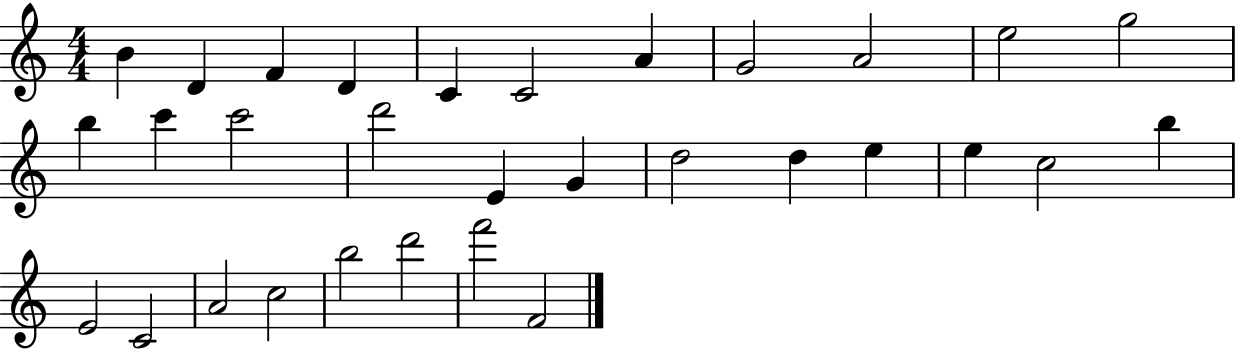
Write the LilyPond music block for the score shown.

{
  \clef treble
  \numericTimeSignature
  \time 4/4
  \key c \major
  b'4 d'4 f'4 d'4 | c'4 c'2 a'4 | g'2 a'2 | e''2 g''2 | \break b''4 c'''4 c'''2 | d'''2 e'4 g'4 | d''2 d''4 e''4 | e''4 c''2 b''4 | \break e'2 c'2 | a'2 c''2 | b''2 d'''2 | f'''2 f'2 | \break \bar "|."
}